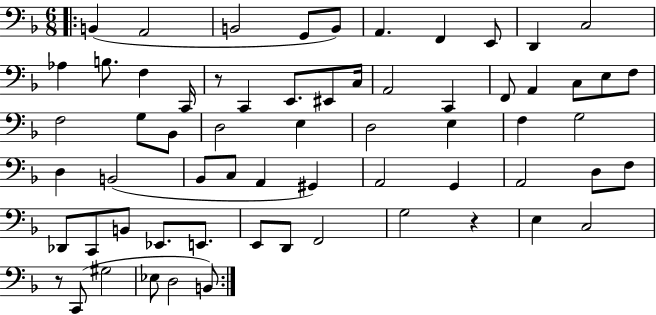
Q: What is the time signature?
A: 6/8